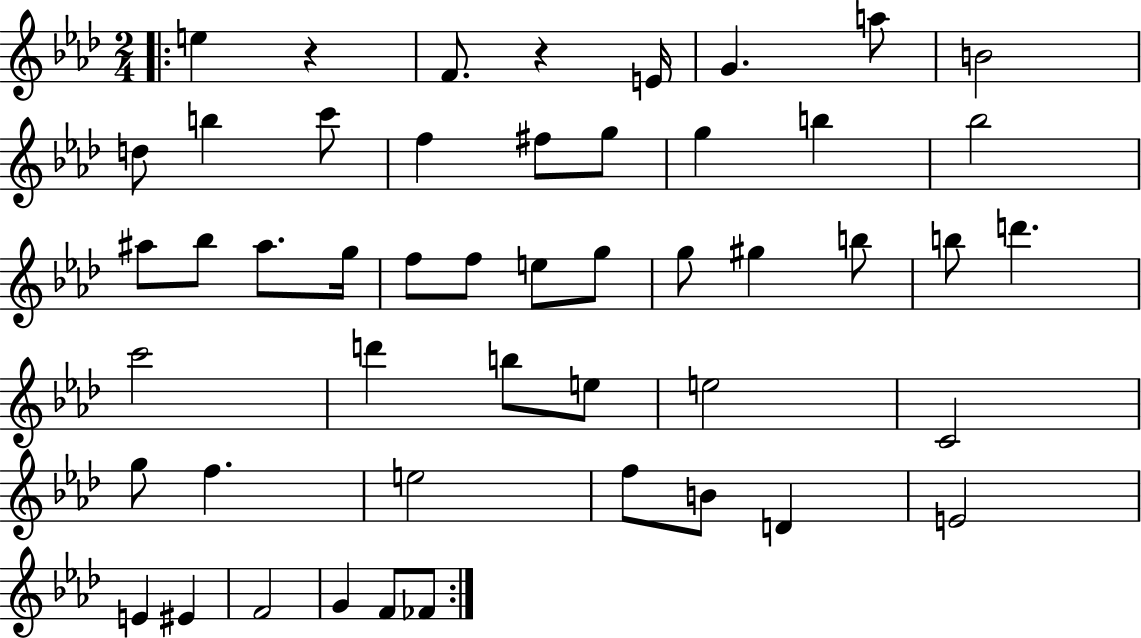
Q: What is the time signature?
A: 2/4